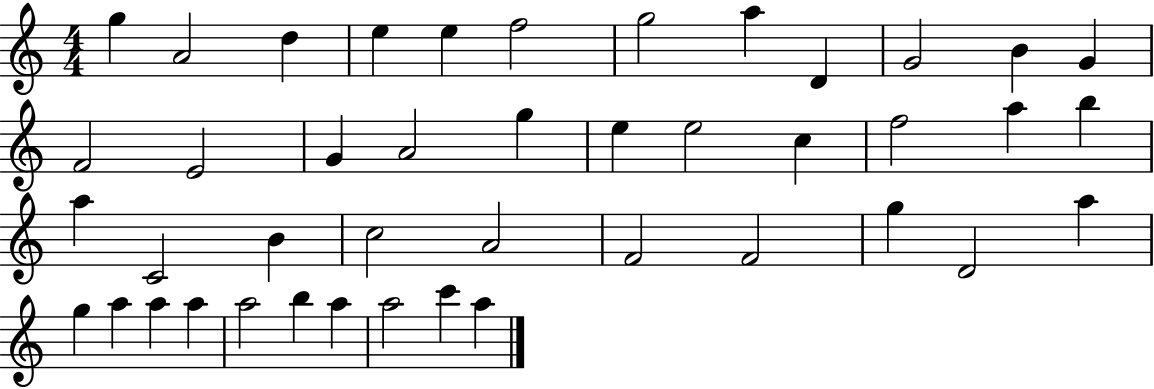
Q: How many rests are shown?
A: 0